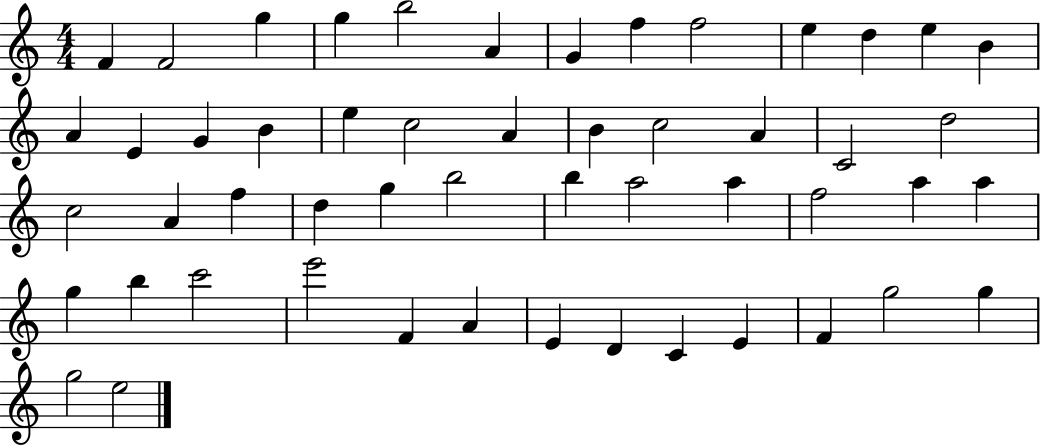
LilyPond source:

{
  \clef treble
  \numericTimeSignature
  \time 4/4
  \key c \major
  f'4 f'2 g''4 | g''4 b''2 a'4 | g'4 f''4 f''2 | e''4 d''4 e''4 b'4 | \break a'4 e'4 g'4 b'4 | e''4 c''2 a'4 | b'4 c''2 a'4 | c'2 d''2 | \break c''2 a'4 f''4 | d''4 g''4 b''2 | b''4 a''2 a''4 | f''2 a''4 a''4 | \break g''4 b''4 c'''2 | e'''2 f'4 a'4 | e'4 d'4 c'4 e'4 | f'4 g''2 g''4 | \break g''2 e''2 | \bar "|."
}